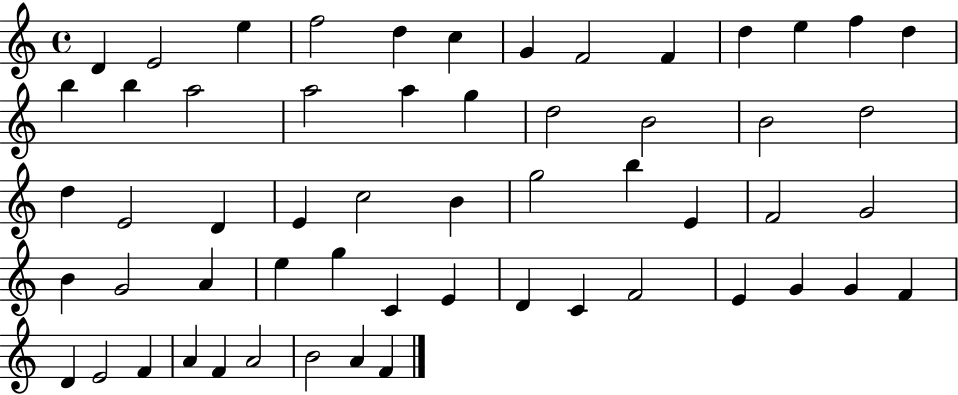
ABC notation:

X:1
T:
M:C
L:1/8
K:C
D2 E4 e2 | f4 d2 c2 | G2 F4 F2 | d2 e2 f2 d2 |
b2 b2 a4 | a4 a2 g2 | d4 B4 | B4 d4 |
d2 E4 D2 | E2 c4 B2 | g4 b2 E2 | F4 G4 |
B2 G4 A2 | e2 g2 C2 E2 | D2 C2 F4 | E2 G2 G2 F2 |
D2 E4 F2 | A2 F2 A4 | B4 A2 F2 |]